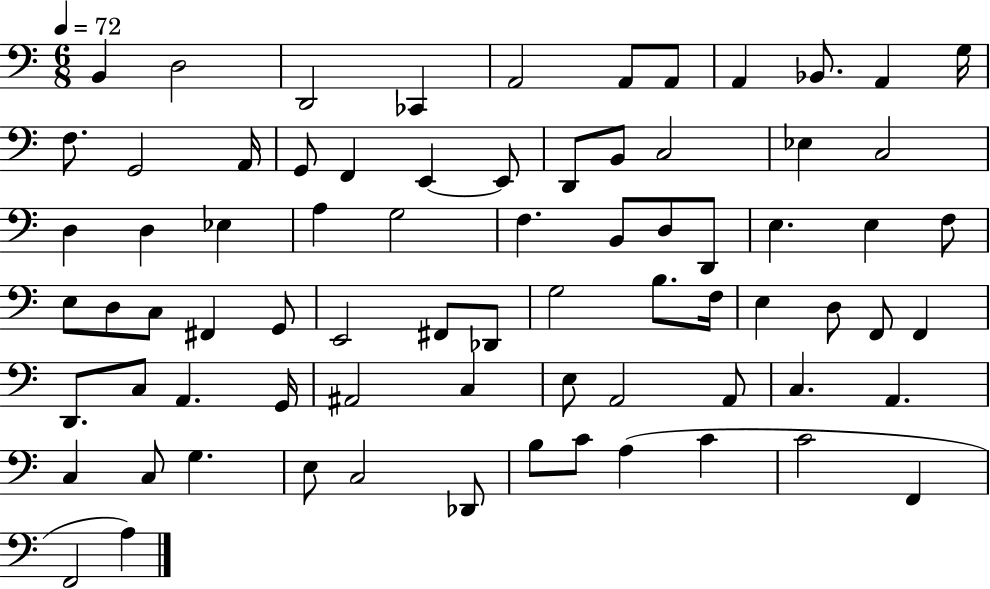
{
  \clef bass
  \numericTimeSignature
  \time 6/8
  \key c \major
  \tempo 4 = 72
  b,4 d2 | d,2 ces,4 | a,2 a,8 a,8 | a,4 bes,8. a,4 g16 | \break f8. g,2 a,16 | g,8 f,4 e,4~ e,8 | d,8 b,8 c2 | ees4 c2 | \break d4 d4 ees4 | a4 g2 | f4. b,8 d8 d,8 | e4. e4 f8 | \break e8 d8 c8 fis,4 g,8 | e,2 fis,8 des,8 | g2 b8. f16 | e4 d8 f,8 f,4 | \break d,8. c8 a,4. g,16 | ais,2 c4 | e8 a,2 a,8 | c4. a,4. | \break c4 c8 g4. | e8 c2 des,8 | b8 c'8 a4( c'4 | c'2 f,4 | \break f,2 a4) | \bar "|."
}